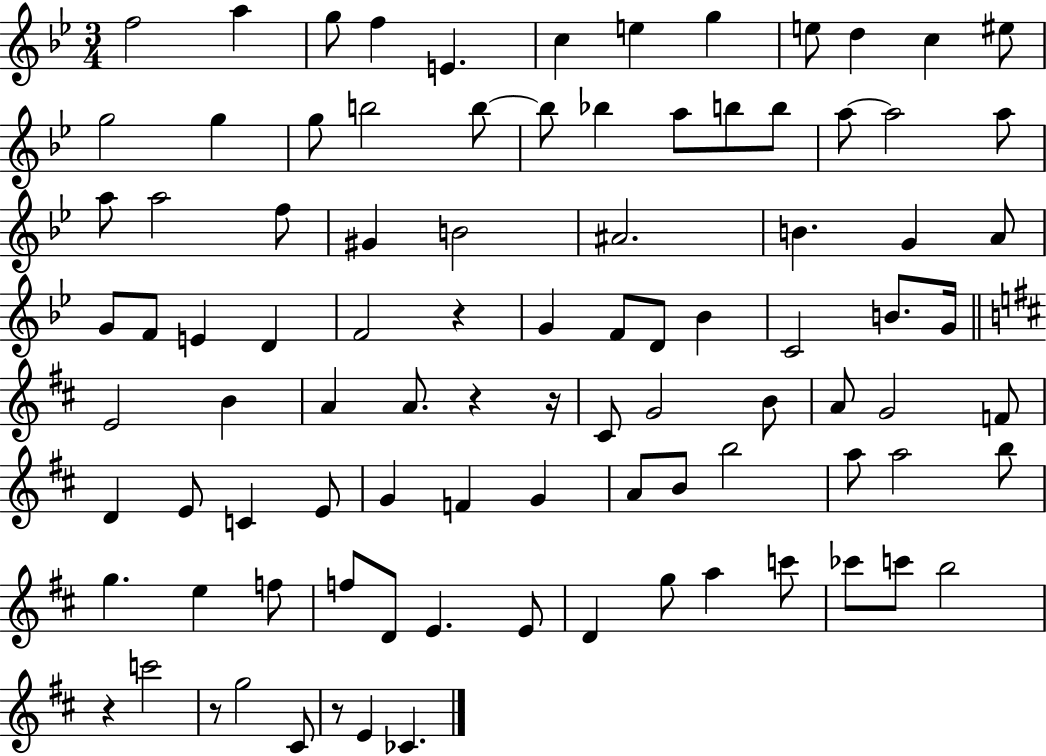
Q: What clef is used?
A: treble